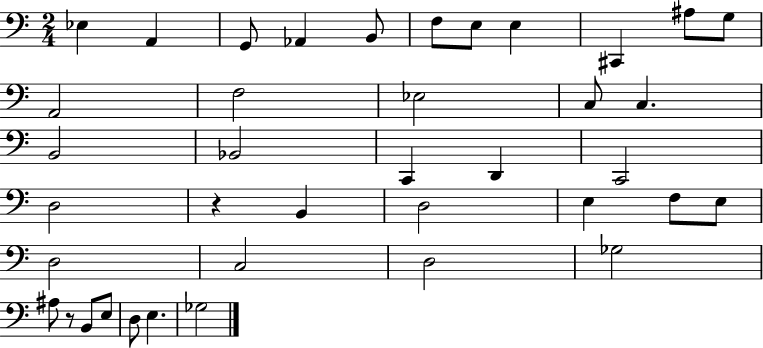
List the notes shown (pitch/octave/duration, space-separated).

Eb3/q A2/q G2/e Ab2/q B2/e F3/e E3/e E3/q C#2/q A#3/e G3/e A2/h F3/h Eb3/h C3/e C3/q. B2/h Bb2/h C2/q D2/q C2/h D3/h R/q B2/q D3/h E3/q F3/e E3/e D3/h C3/h D3/h Gb3/h A#3/e R/e B2/e E3/e D3/e E3/q. Gb3/h